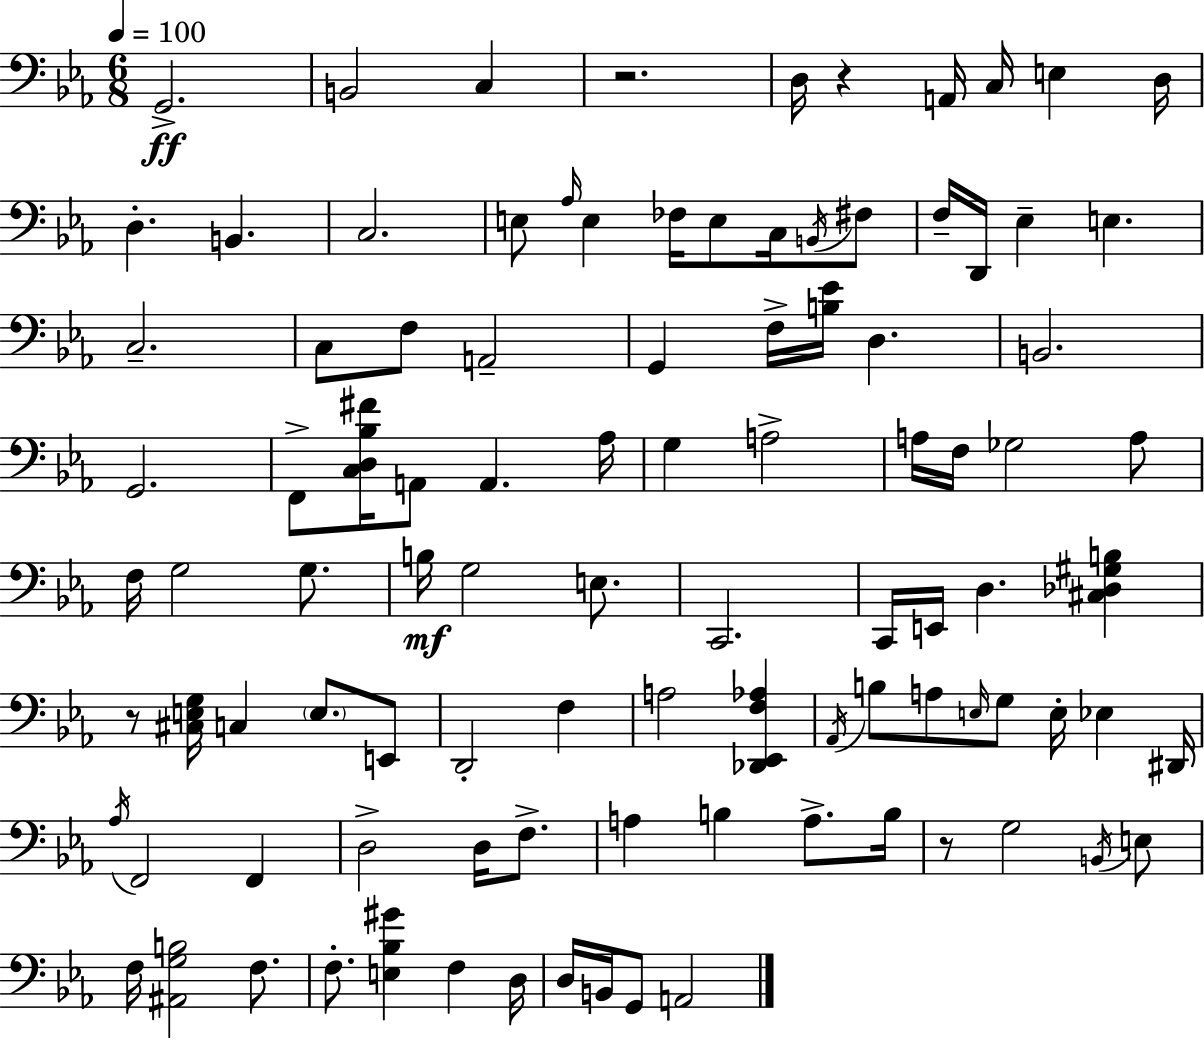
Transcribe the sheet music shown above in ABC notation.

X:1
T:
M:6/8
L:1/8
Q:1/4=100
K:Cm clef=bass
!ff!!accent!G,,6 | =B,,4 C,2 | z6 | D,/2 z2 =A,,/2 C,/2 =E,2 D,/2 |
.D,3 =B,,3 | C,6 | =E, {A,/2} =E,2 _F,/2 =E, C,/2 {/=B,,/2} ^F, | !tenuto!F,/2 D,,/2 !tenuto!E,2 =E,3 |
!tenuto!C,6 | C, F, !tenuto!=A,,4 | G,,2 !accent!F,/2 [=B,E]/2 D,3 | =B,,6 |
G,,6 | !accent!F,, [C,D,B,^F]/2 =A,, =A,,3 _A,/2 | G,2 !accent!=A,4 | =A,/2 F,/2 _G,4 =A, |
F,/2 G,4 G,3/2 | !mf!=B,/2 G,4 =E,3/2 | C,,6 | C,,/2 =E,,/2 D,3 [^C,_D,^G,=B,]2 |
z [^C,=E,G,]/2 =C,2 =E,3/2 =E,, | .D,,4 F,2 | =A,4 [_D,,E,,F,_A,]2 | {/A,,/2} =B, =A, {=E,/2} G, .=E,/2 _E,2 ^D,,/2 |
{/A,/2} F,,4 F,,2 | !accent!D,4 D,/2 !accent!F,3/2 | =A,2 =B,2 !accent!=A,3/2 =B,/2 | z G,4 {/=B,,/2} =E, |
F,/2 [^A,,G,=B,]4 F,3/2 | .F,3/2 [=E,B,^G]2 F,2 D,/2 | D,/2 =B,,/2 G,, =A,,4 |]